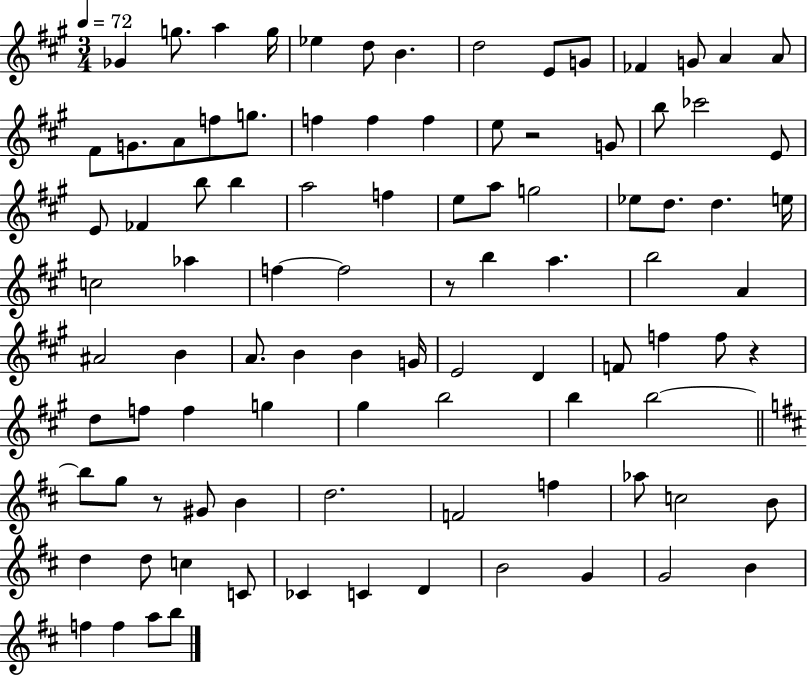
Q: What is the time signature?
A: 3/4